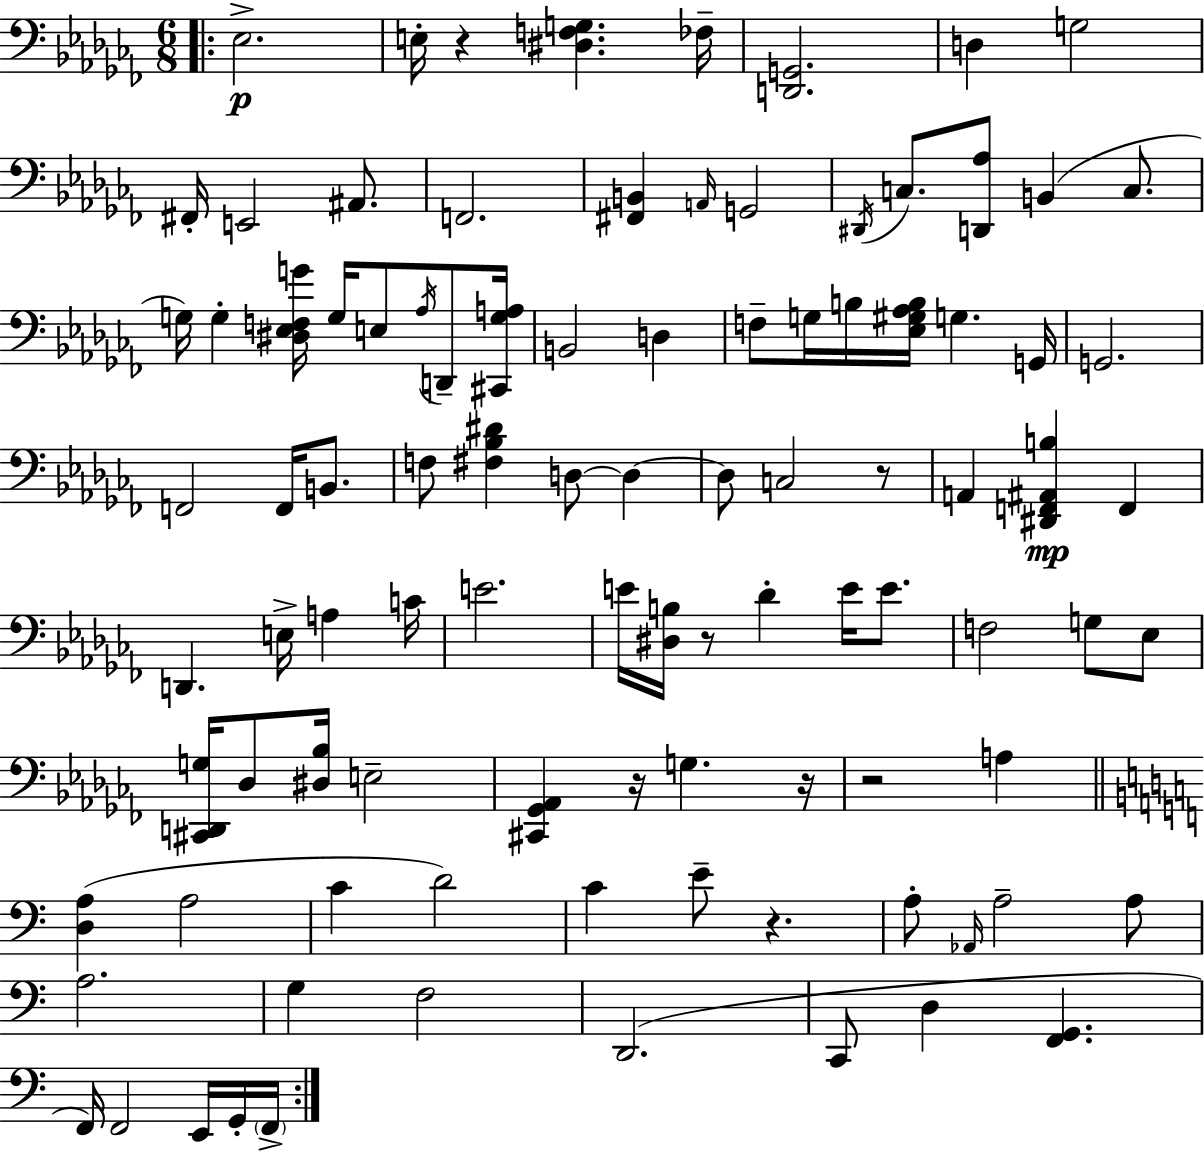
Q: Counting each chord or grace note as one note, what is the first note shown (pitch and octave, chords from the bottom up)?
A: Eb3